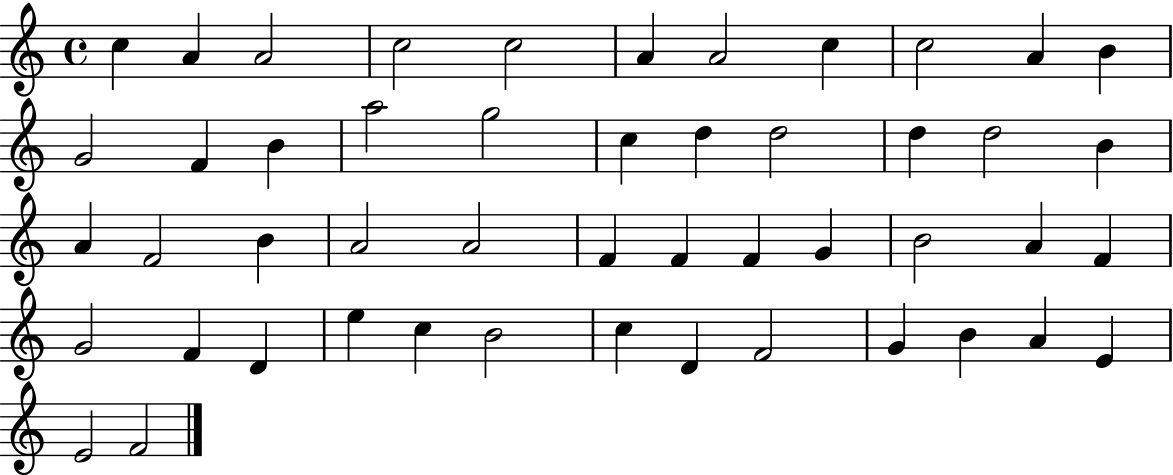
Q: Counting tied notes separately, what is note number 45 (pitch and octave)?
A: B4